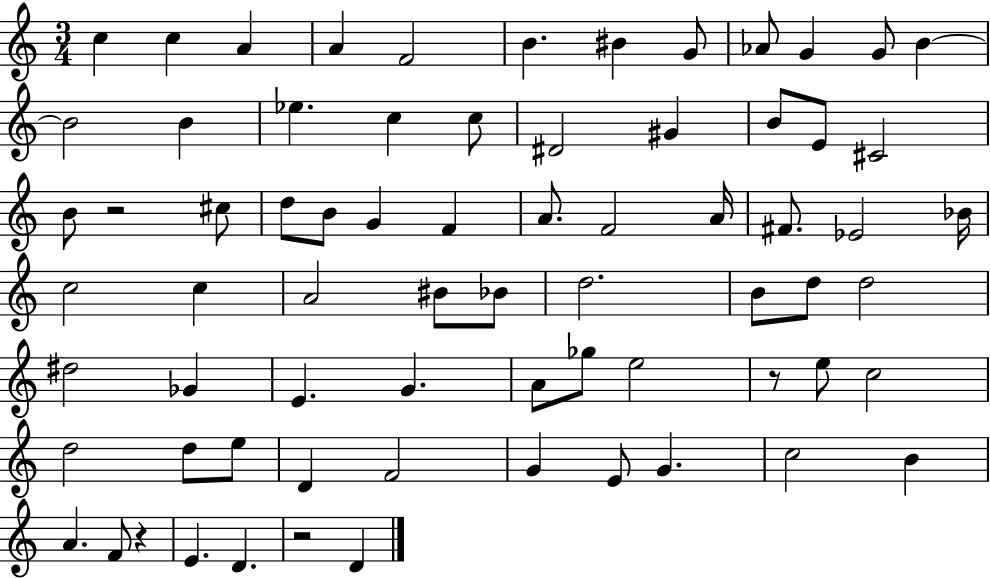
C5/q C5/q A4/q A4/q F4/h B4/q. B#4/q G4/e Ab4/e G4/q G4/e B4/q B4/h B4/q Eb5/q. C5/q C5/e D#4/h G#4/q B4/e E4/e C#4/h B4/e R/h C#5/e D5/e B4/e G4/q F4/q A4/e. F4/h A4/s F#4/e. Eb4/h Bb4/s C5/h C5/q A4/h B#4/e Bb4/e D5/h. B4/e D5/e D5/h D#5/h Gb4/q E4/q. G4/q. A4/e Gb5/e E5/h R/e E5/e C5/h D5/h D5/e E5/e D4/q F4/h G4/q E4/e G4/q. C5/h B4/q A4/q. F4/e R/q E4/q. D4/q. R/h D4/q